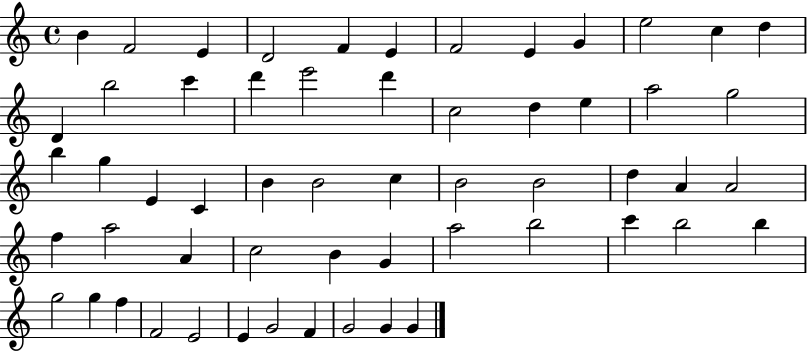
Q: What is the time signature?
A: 4/4